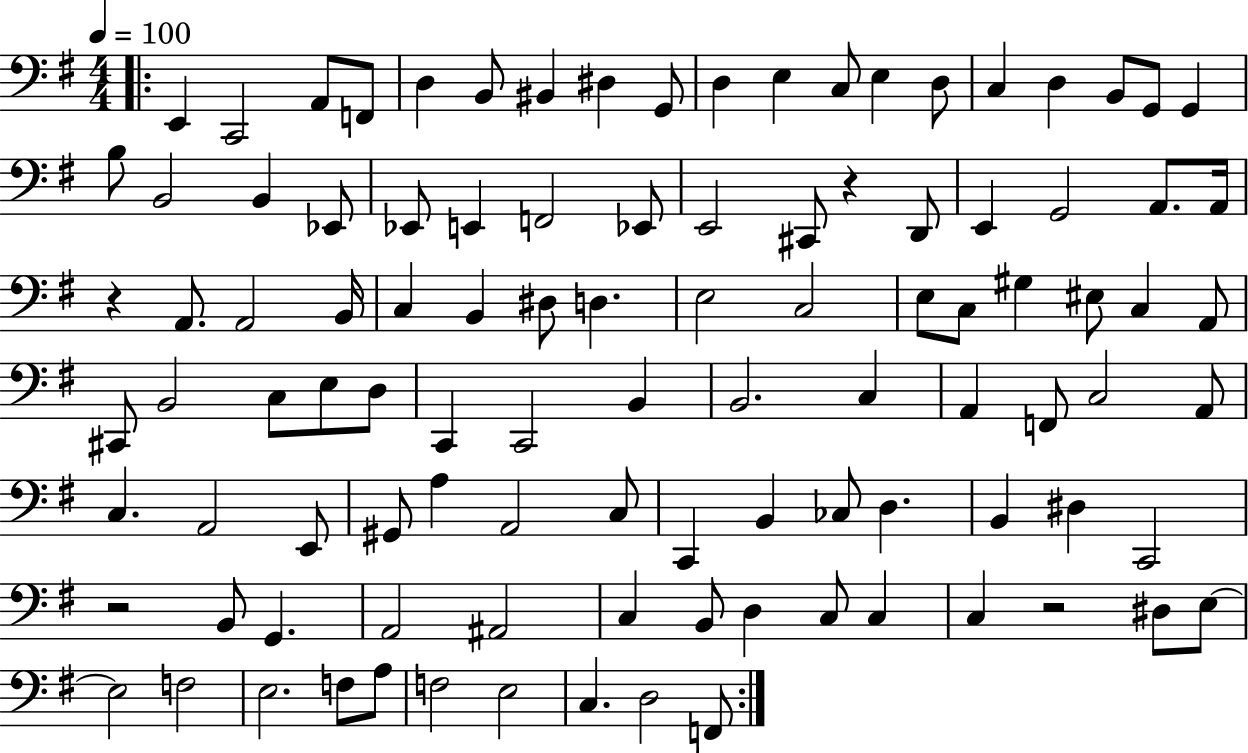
{
  \clef bass
  \numericTimeSignature
  \time 4/4
  \key g \major
  \tempo 4 = 100
  \repeat volta 2 { \bar ".|:" e,4 c,2 a,8 f,8 | d4 b,8 bis,4 dis4 g,8 | d4 e4 c8 e4 d8 | c4 d4 b,8 g,8 g,4 | \break b8 b,2 b,4 ees,8 | ees,8 e,4 f,2 ees,8 | e,2 cis,8 r4 d,8 | e,4 g,2 a,8. a,16 | \break r4 a,8. a,2 b,16 | c4 b,4 dis8 d4. | e2 c2 | e8 c8 gis4 eis8 c4 a,8 | \break cis,8 b,2 c8 e8 d8 | c,4 c,2 b,4 | b,2. c4 | a,4 f,8 c2 a,8 | \break c4. a,2 e,8 | gis,8 a4 a,2 c8 | c,4 b,4 ces8 d4. | b,4 dis4 c,2 | \break r2 b,8 g,4. | a,2 ais,2 | c4 b,8 d4 c8 c4 | c4 r2 dis8 e8~ | \break e2 f2 | e2. f8 a8 | f2 e2 | c4. d2 f,8 | \break }
}